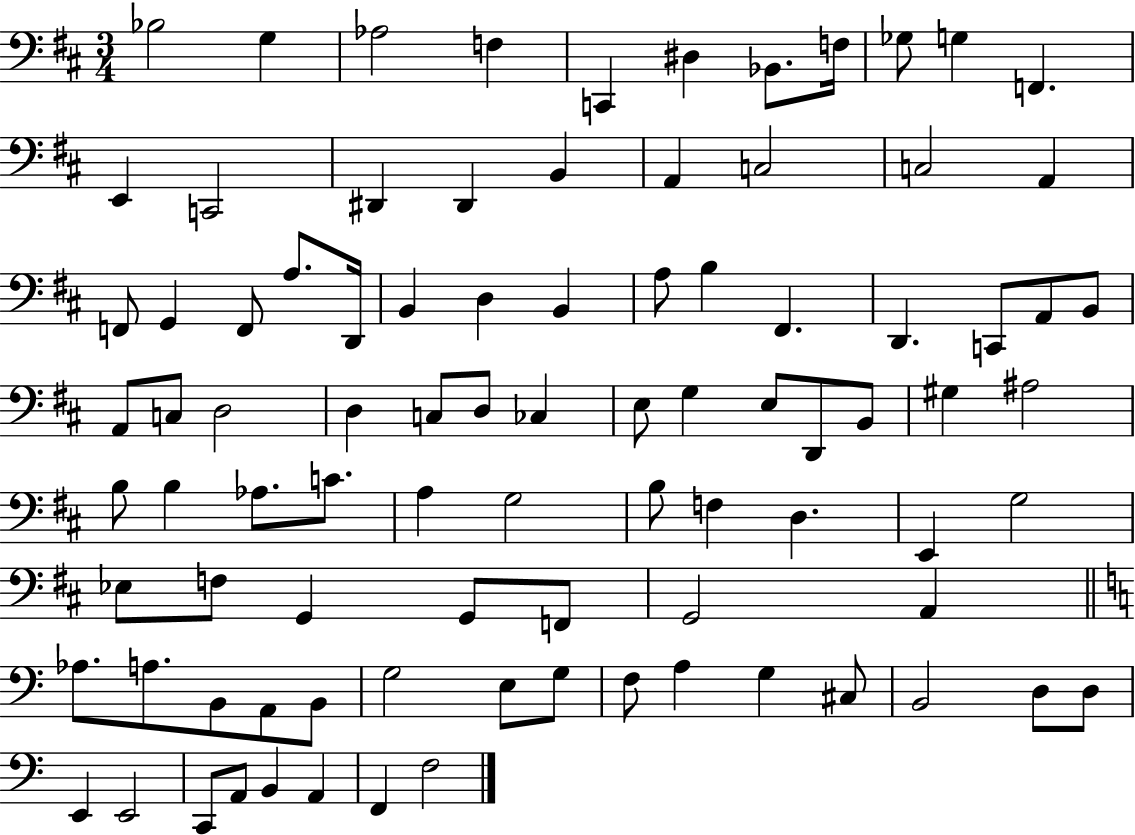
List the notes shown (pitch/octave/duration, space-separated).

Bb3/h G3/q Ab3/h F3/q C2/q D#3/q Bb2/e. F3/s Gb3/e G3/q F2/q. E2/q C2/h D#2/q D#2/q B2/q A2/q C3/h C3/h A2/q F2/e G2/q F2/e A3/e. D2/s B2/q D3/q B2/q A3/e B3/q F#2/q. D2/q. C2/e A2/e B2/e A2/e C3/e D3/h D3/q C3/e D3/e Cb3/q E3/e G3/q E3/e D2/e B2/e G#3/q A#3/h B3/e B3/q Ab3/e. C4/e. A3/q G3/h B3/e F3/q D3/q. E2/q G3/h Eb3/e F3/e G2/q G2/e F2/e G2/h A2/q Ab3/e. A3/e. B2/e A2/e B2/e G3/h E3/e G3/e F3/e A3/q G3/q C#3/e B2/h D3/e D3/e E2/q E2/h C2/e A2/e B2/q A2/q F2/q F3/h